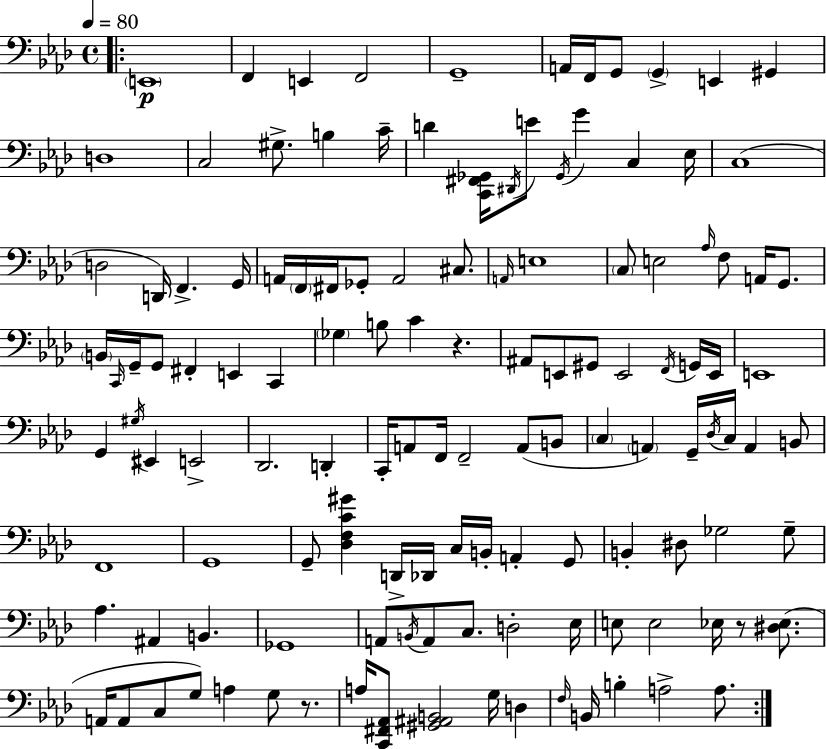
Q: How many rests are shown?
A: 3